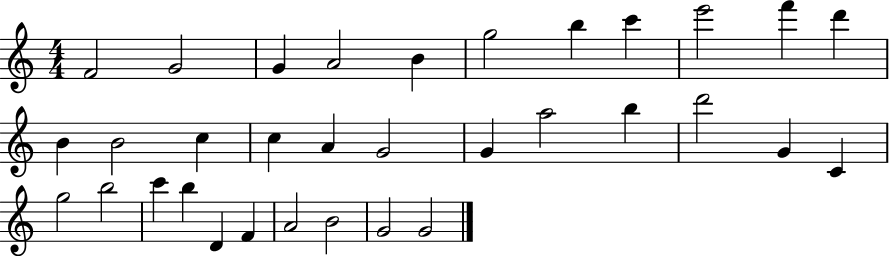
F4/h G4/h G4/q A4/h B4/q G5/h B5/q C6/q E6/h F6/q D6/q B4/q B4/h C5/q C5/q A4/q G4/h G4/q A5/h B5/q D6/h G4/q C4/q G5/h B5/h C6/q B5/q D4/q F4/q A4/h B4/h G4/h G4/h